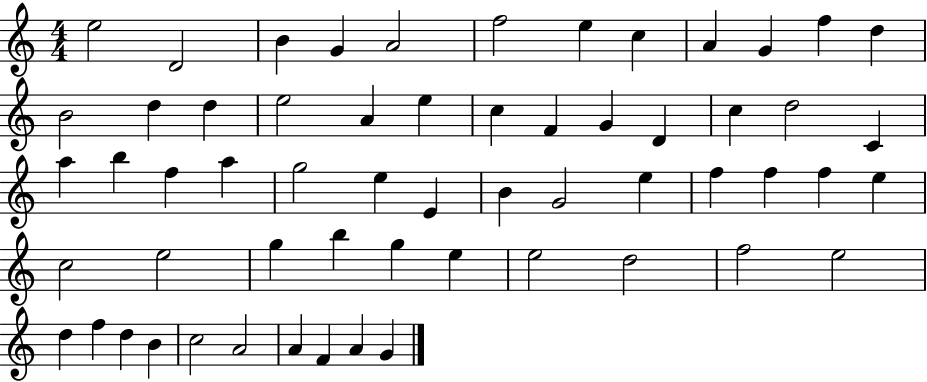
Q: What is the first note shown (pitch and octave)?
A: E5